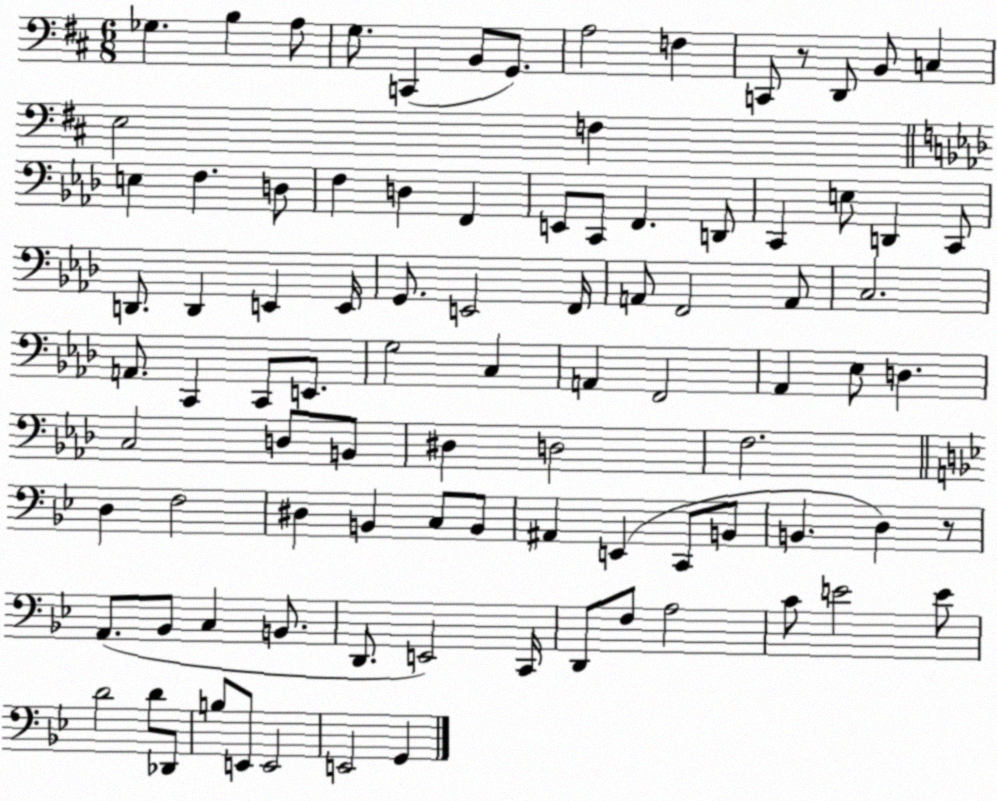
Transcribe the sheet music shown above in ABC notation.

X:1
T:
M:6/8
L:1/8
K:D clef=bass
_G,3 B,2 A, | G,3/2 (=C,,2 B,, G,,3/2) | A,4 =F,2 | =C,, z D,, B,, =C,2 |
E,4 =F,2 ||
K:Fm clef=bass
=E,2 F,3 =D, | F,2 =D,2 F,,2 | =E,, C,, F,,3 =D,, | C,,2 =E, =D,,2 C,, |
=D,,3/2 =D,,2 =E,,2 =E,,/2 | G,,3/2 =E,,4 F,,/2 | =A,, F,,4 =A,, | C,6 |
=A,,3/2 C,,2 C,, =E,,3/2 | G,4 C,2 | =A,,2 F,,4 | A,,2 E, =D,3 |
C,4 =D, =B,, | ^D,2 =D,4 | F,6 ||
K:Bb clef=bass
D,2 F,4 | ^D,2 =B,,2 C, =B,, | ^A,,2 (=E,,2 C,, =B,, | =B,,3 D,2) z |
(A,,3/2 B,, C,2 =B,,3/2 | D,,3/2 =E,,4) C,,/2 | D,, F, A,4 | C =E4 =E |
D4 D _D,, | =B, =E,, =E,,4 | =E,,4 G,,2 |]